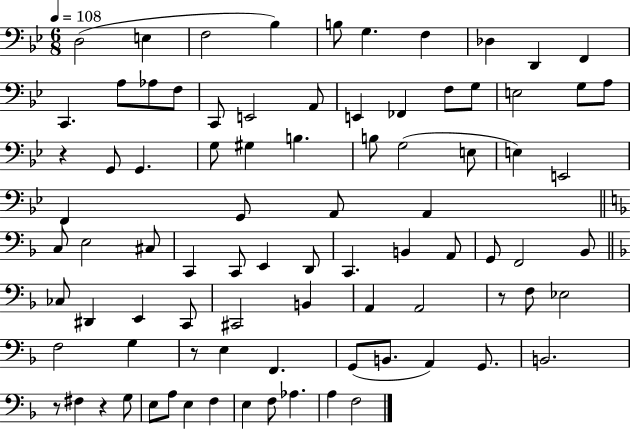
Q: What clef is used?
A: bass